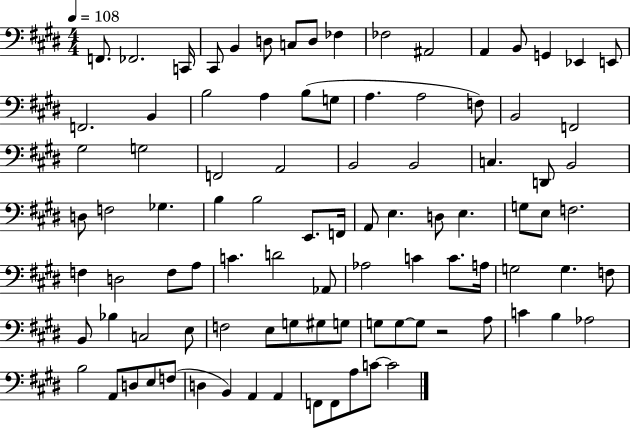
X:1
T:
M:4/4
L:1/8
Q:1/4=108
K:E clef=bass
=F,,3/2 _F,,6 =C,,/2 | C,, B,,2 =D, =C, =D, _F,2 | _F,4 ^A,,4 | A,,2 B,, =G,,2 _E,,2 =E,, |
=F,,6 B,,2 | B,4 A,2 (B, =G, | A,3 A,4 =F,) | B,,4 =F,,4 |
G,4 =G,4 | =F,,4 A,,4 | B,,4 B,,4 | =C,3 =D,, B,,4 |
=D, =F,4 _G,3 | B,2 B,4 E,,3/2 =F,,/2 | A,, E,3 =D, E,3 | =G, E, =F,6 |
=F,2 =D,4 =F, A, | =C3 =D4 _A,, | _A,4 =C2 =C3/2 =A,/2 | =G,4 =G,3 =F, |
B,, _B,2 =C,4 E, | =F,4 E, =G, ^G, =G, | =G, =G,- =G, z4 A, | =C2 B,2 _A,4 |
B,4 A,, =D, E, (=F, | =D,2 B,,2) A,,2 A,,2 | =F,, =F,, A, =C- =C4 |]